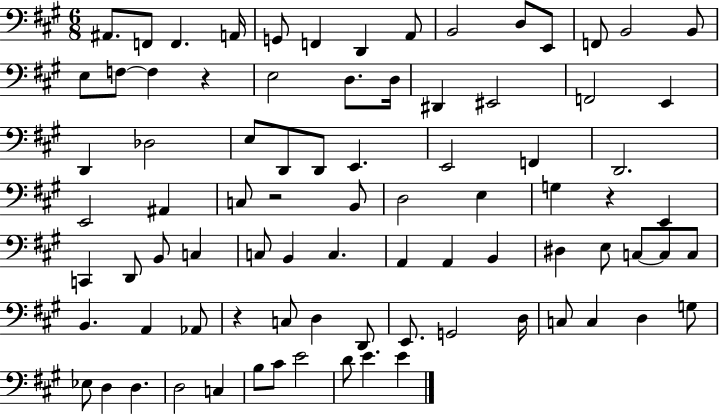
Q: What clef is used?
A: bass